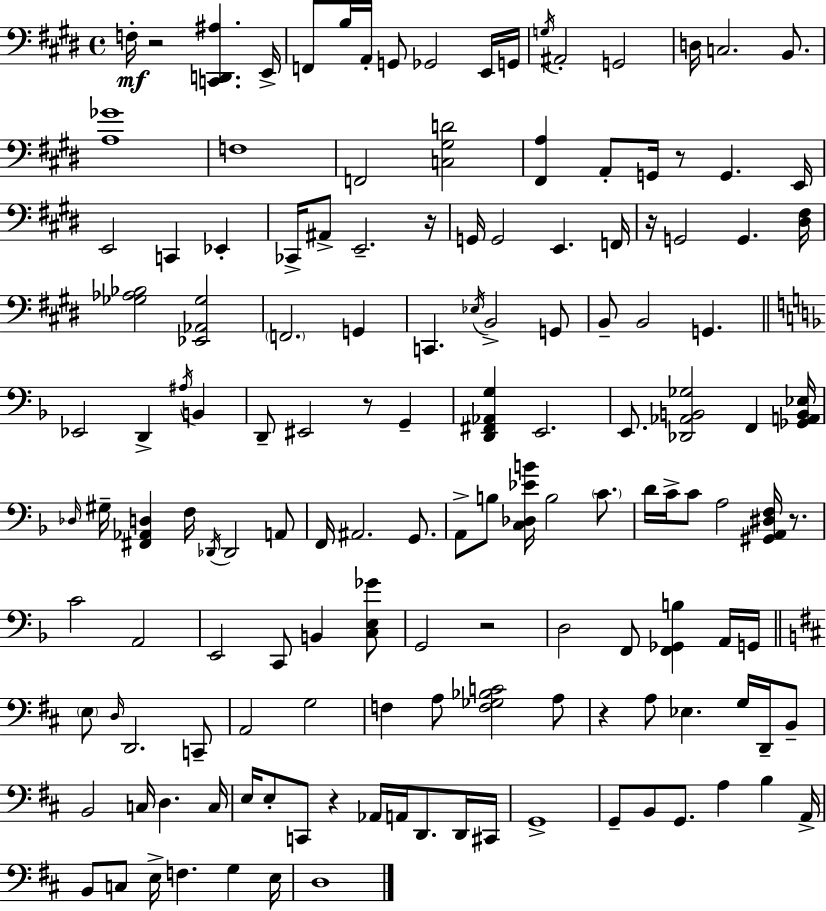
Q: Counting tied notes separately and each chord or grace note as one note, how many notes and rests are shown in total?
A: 144